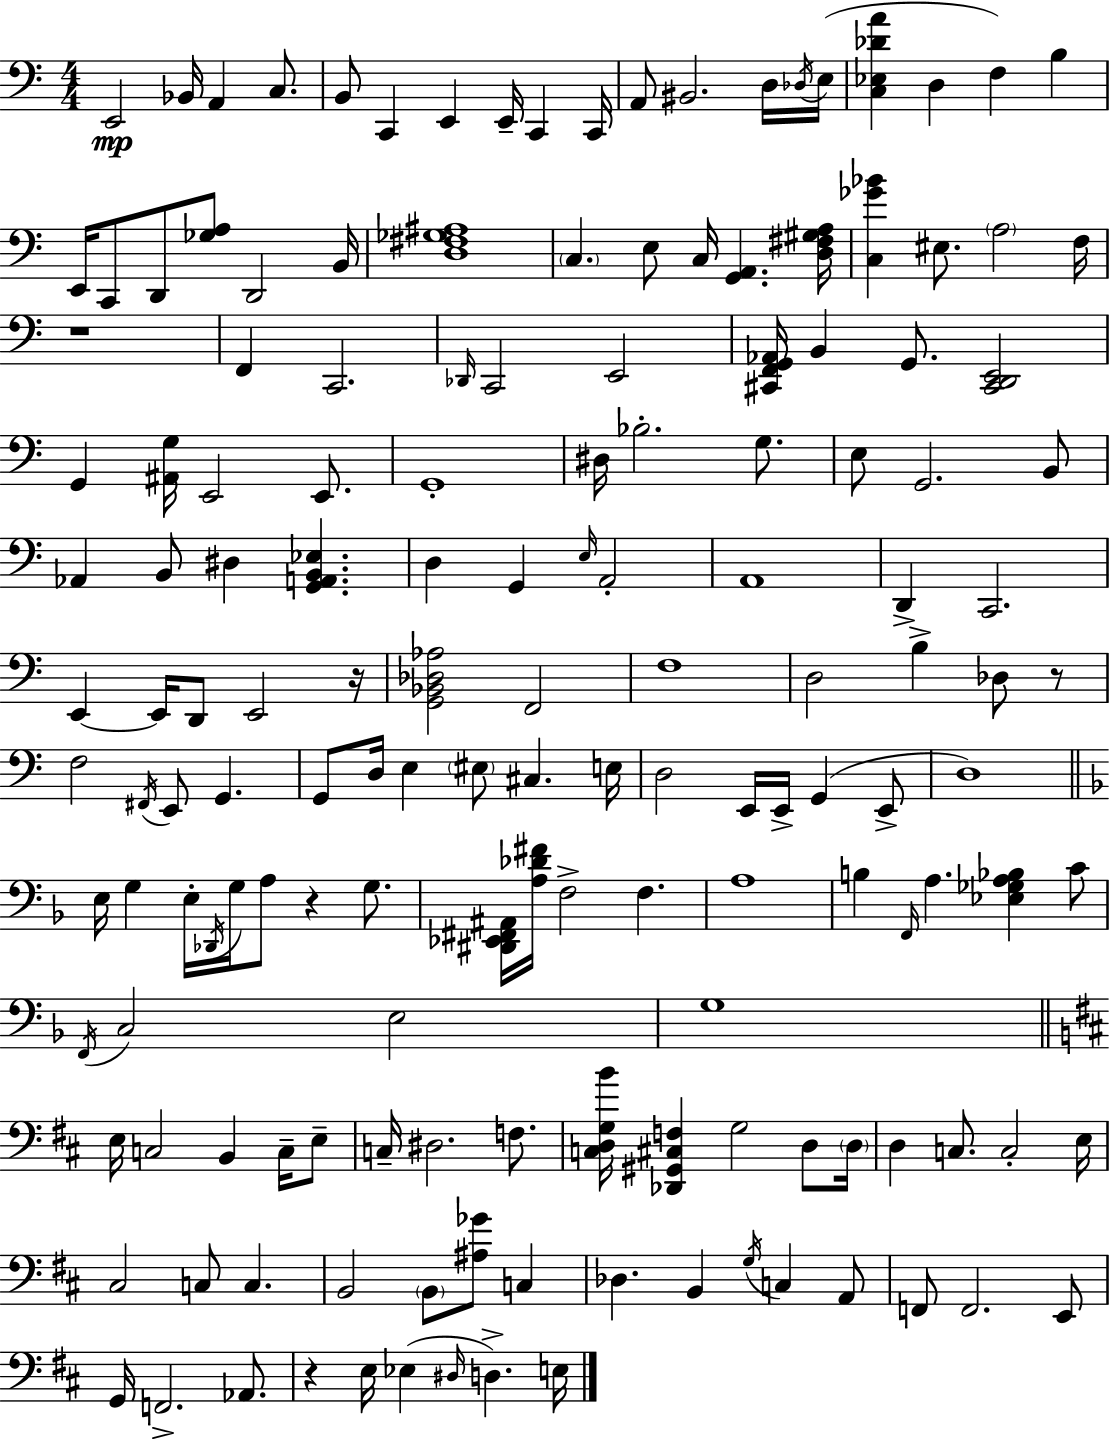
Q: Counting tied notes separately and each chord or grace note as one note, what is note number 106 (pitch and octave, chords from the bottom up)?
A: F2